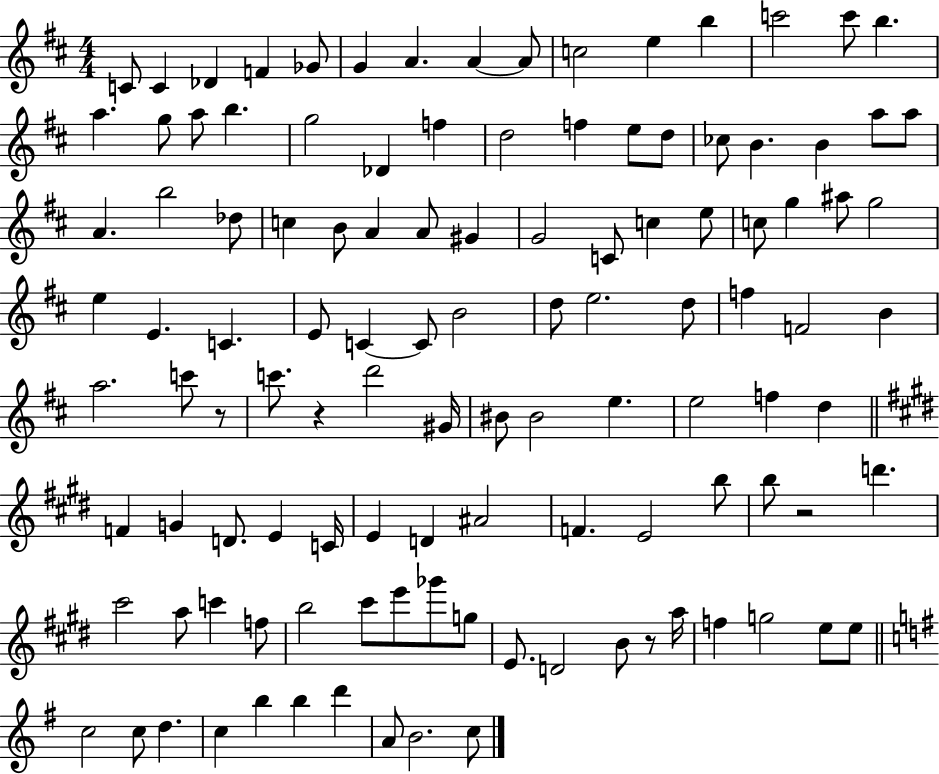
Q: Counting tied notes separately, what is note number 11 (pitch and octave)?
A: E5